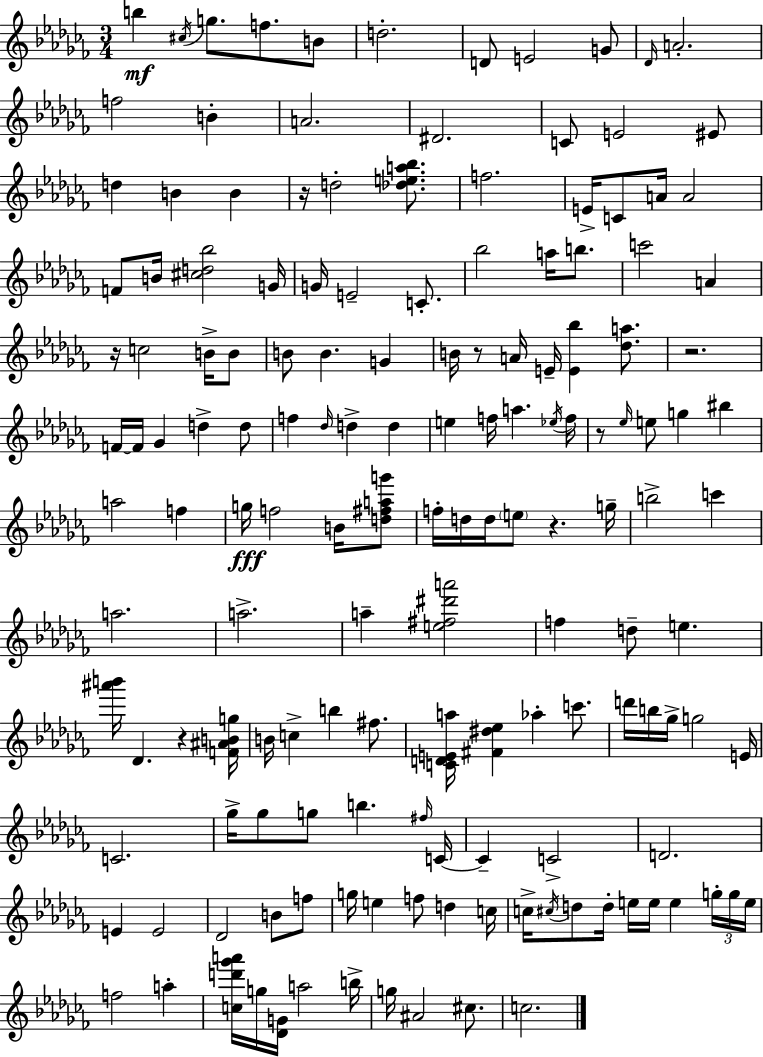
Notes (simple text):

B5/q {C#5/s} G5/e. F5/e. B4/e D5/h. D4/e E4/h G4/e {Db4/s} A4/h. F5/h B4/q A4/h. D#4/h. C4/e E4/h E#4/e D5/q B4/q B4/q R/s D5/h [Db5,E5,A5,Bb5]/e. F5/h. E4/s C4/e A4/s A4/h F4/e B4/s [C#5,D5,Bb5]/h G4/s G4/s E4/h C4/e. Bb5/h A5/s B5/e. C6/h A4/q R/s C5/h B4/s B4/e B4/e B4/q. G4/q B4/s R/e A4/s E4/s [E4,Bb5]/q [Db5,A5]/e. R/h. F4/s F4/s Gb4/q D5/q D5/e F5/q {Db5/s} D5/q D5/q E5/q F5/s A5/q. {Eb5/s} F5/s R/e {Eb5/s} E5/e G5/q B#5/q A5/h F5/q G5/s F5/h B4/s [D5,F#5,A5,G6]/e F5/s D5/s D5/s E5/e R/q. G5/s B5/h C6/q A5/h. A5/h. A5/q [E5,F#5,D#6,A6]/h F5/q D5/e E5/q. [A#6,B6]/s Db4/q. R/q [F4,A#4,B4,G5]/s B4/s C5/q B5/q F#5/e. [C4,D4,E4,A5]/s [F#4,D#5,Eb5]/q Ab5/q C6/e. D6/s B5/s Gb5/s G5/h E4/s C4/h. Gb5/s Gb5/e G5/e B5/q. {F#5/s} C4/s C4/q C4/h D4/h. E4/q E4/h Db4/h B4/e F5/e G5/s E5/q F5/e D5/q C5/s C5/s {C#5/s} D5/e D5/s E5/s E5/s E5/q 3(G5/s G5/s E5/s) F5/h A5/q [C5,D6,Gb6,A6]/s G5/s [Db4,G4]/s A5/h B5/s G5/s A#4/h C#5/e. C5/h.